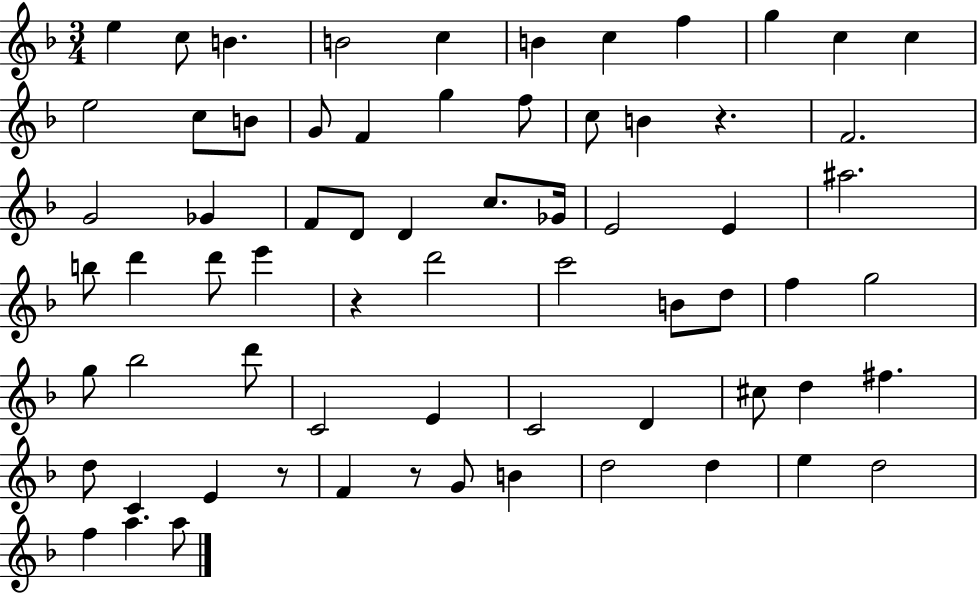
X:1
T:
M:3/4
L:1/8
K:F
e2 c =B3 | =B4 c2 | =B2 c2 f2 | g2 c2 c2 |
e4 c =B | G F2 g2 f | c =B2 z3 | F6 |
G4 _G2 | F D D2 c3/2 _G/2 | E4 E2 | ^a6 |
=b d'2 d' e'2 | z2 d'4 | c'4 =B d | f2 g4 |
g b4 d' | C4 E2 | C4 D2 | ^c d2 ^f3 |
d C2 E2 z | F2 z G =B2 | d4 d2 | e2 d4 |
f2 a3 a |]